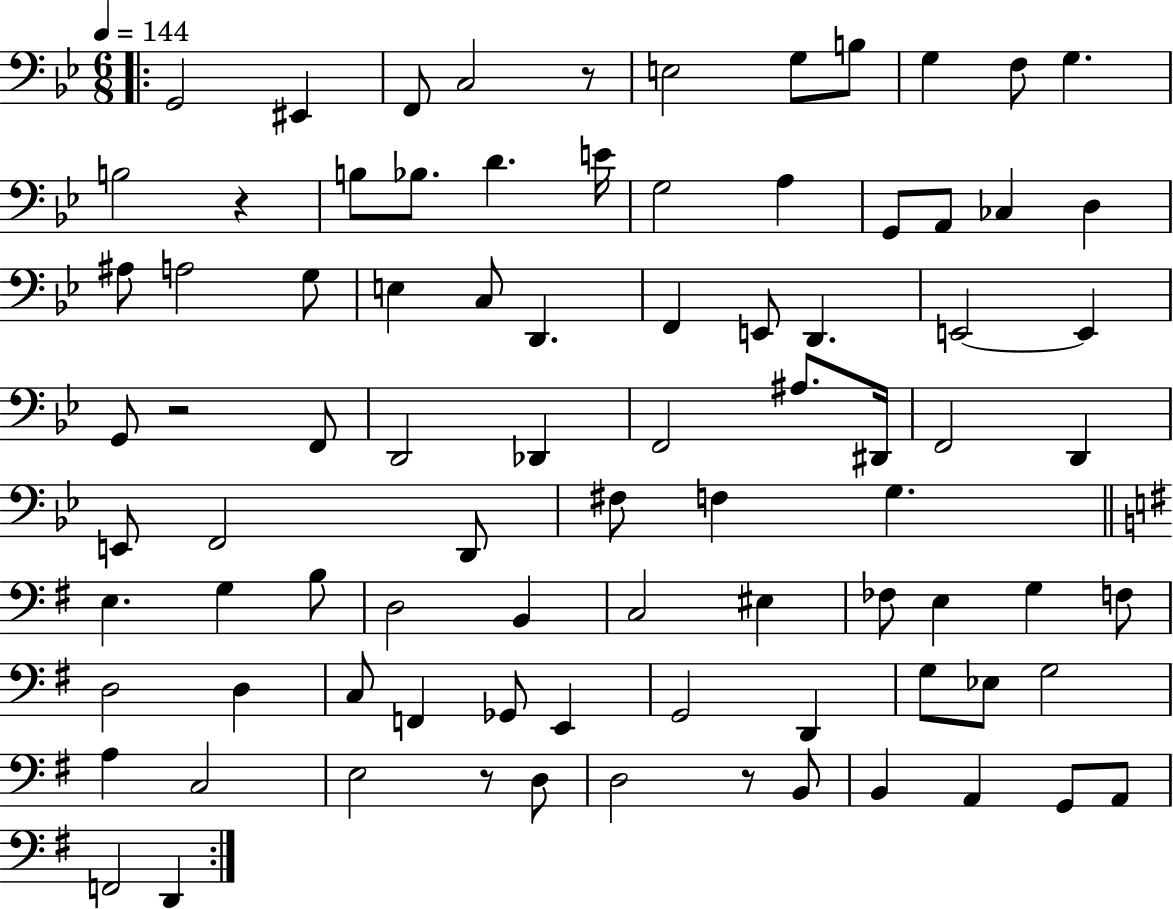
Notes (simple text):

G2/h E#2/q F2/e C3/h R/e E3/h G3/e B3/e G3/q F3/e G3/q. B3/h R/q B3/e Bb3/e. D4/q. E4/s G3/h A3/q G2/e A2/e Cb3/q D3/q A#3/e A3/h G3/e E3/q C3/e D2/q. F2/q E2/e D2/q. E2/h E2/q G2/e R/h F2/e D2/h Db2/q F2/h A#3/e. D#2/s F2/h D2/q E2/e F2/h D2/e F#3/e F3/q G3/q. E3/q. G3/q B3/e D3/h B2/q C3/h E#3/q Fb3/e E3/q G3/q F3/e D3/h D3/q C3/e F2/q Gb2/e E2/q G2/h D2/q G3/e Eb3/e G3/h A3/q C3/h E3/h R/e D3/e D3/h R/e B2/e B2/q A2/q G2/e A2/e F2/h D2/q